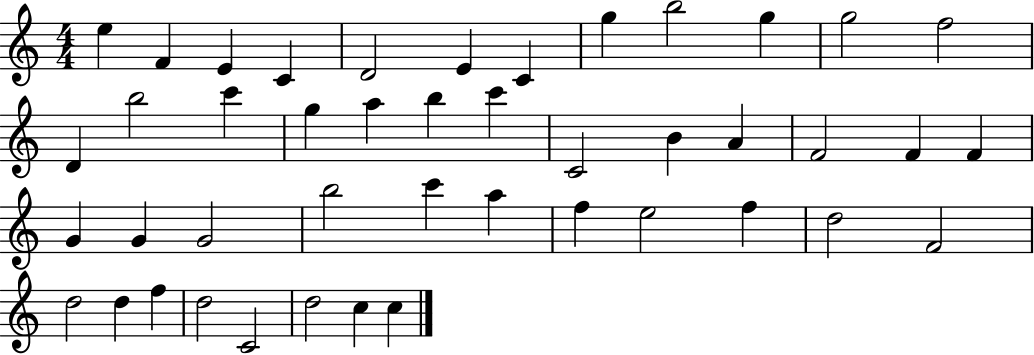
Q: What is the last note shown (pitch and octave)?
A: C5